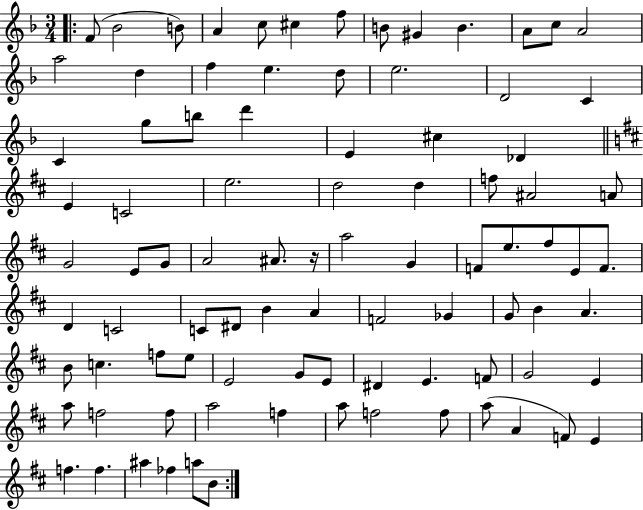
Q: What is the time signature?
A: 3/4